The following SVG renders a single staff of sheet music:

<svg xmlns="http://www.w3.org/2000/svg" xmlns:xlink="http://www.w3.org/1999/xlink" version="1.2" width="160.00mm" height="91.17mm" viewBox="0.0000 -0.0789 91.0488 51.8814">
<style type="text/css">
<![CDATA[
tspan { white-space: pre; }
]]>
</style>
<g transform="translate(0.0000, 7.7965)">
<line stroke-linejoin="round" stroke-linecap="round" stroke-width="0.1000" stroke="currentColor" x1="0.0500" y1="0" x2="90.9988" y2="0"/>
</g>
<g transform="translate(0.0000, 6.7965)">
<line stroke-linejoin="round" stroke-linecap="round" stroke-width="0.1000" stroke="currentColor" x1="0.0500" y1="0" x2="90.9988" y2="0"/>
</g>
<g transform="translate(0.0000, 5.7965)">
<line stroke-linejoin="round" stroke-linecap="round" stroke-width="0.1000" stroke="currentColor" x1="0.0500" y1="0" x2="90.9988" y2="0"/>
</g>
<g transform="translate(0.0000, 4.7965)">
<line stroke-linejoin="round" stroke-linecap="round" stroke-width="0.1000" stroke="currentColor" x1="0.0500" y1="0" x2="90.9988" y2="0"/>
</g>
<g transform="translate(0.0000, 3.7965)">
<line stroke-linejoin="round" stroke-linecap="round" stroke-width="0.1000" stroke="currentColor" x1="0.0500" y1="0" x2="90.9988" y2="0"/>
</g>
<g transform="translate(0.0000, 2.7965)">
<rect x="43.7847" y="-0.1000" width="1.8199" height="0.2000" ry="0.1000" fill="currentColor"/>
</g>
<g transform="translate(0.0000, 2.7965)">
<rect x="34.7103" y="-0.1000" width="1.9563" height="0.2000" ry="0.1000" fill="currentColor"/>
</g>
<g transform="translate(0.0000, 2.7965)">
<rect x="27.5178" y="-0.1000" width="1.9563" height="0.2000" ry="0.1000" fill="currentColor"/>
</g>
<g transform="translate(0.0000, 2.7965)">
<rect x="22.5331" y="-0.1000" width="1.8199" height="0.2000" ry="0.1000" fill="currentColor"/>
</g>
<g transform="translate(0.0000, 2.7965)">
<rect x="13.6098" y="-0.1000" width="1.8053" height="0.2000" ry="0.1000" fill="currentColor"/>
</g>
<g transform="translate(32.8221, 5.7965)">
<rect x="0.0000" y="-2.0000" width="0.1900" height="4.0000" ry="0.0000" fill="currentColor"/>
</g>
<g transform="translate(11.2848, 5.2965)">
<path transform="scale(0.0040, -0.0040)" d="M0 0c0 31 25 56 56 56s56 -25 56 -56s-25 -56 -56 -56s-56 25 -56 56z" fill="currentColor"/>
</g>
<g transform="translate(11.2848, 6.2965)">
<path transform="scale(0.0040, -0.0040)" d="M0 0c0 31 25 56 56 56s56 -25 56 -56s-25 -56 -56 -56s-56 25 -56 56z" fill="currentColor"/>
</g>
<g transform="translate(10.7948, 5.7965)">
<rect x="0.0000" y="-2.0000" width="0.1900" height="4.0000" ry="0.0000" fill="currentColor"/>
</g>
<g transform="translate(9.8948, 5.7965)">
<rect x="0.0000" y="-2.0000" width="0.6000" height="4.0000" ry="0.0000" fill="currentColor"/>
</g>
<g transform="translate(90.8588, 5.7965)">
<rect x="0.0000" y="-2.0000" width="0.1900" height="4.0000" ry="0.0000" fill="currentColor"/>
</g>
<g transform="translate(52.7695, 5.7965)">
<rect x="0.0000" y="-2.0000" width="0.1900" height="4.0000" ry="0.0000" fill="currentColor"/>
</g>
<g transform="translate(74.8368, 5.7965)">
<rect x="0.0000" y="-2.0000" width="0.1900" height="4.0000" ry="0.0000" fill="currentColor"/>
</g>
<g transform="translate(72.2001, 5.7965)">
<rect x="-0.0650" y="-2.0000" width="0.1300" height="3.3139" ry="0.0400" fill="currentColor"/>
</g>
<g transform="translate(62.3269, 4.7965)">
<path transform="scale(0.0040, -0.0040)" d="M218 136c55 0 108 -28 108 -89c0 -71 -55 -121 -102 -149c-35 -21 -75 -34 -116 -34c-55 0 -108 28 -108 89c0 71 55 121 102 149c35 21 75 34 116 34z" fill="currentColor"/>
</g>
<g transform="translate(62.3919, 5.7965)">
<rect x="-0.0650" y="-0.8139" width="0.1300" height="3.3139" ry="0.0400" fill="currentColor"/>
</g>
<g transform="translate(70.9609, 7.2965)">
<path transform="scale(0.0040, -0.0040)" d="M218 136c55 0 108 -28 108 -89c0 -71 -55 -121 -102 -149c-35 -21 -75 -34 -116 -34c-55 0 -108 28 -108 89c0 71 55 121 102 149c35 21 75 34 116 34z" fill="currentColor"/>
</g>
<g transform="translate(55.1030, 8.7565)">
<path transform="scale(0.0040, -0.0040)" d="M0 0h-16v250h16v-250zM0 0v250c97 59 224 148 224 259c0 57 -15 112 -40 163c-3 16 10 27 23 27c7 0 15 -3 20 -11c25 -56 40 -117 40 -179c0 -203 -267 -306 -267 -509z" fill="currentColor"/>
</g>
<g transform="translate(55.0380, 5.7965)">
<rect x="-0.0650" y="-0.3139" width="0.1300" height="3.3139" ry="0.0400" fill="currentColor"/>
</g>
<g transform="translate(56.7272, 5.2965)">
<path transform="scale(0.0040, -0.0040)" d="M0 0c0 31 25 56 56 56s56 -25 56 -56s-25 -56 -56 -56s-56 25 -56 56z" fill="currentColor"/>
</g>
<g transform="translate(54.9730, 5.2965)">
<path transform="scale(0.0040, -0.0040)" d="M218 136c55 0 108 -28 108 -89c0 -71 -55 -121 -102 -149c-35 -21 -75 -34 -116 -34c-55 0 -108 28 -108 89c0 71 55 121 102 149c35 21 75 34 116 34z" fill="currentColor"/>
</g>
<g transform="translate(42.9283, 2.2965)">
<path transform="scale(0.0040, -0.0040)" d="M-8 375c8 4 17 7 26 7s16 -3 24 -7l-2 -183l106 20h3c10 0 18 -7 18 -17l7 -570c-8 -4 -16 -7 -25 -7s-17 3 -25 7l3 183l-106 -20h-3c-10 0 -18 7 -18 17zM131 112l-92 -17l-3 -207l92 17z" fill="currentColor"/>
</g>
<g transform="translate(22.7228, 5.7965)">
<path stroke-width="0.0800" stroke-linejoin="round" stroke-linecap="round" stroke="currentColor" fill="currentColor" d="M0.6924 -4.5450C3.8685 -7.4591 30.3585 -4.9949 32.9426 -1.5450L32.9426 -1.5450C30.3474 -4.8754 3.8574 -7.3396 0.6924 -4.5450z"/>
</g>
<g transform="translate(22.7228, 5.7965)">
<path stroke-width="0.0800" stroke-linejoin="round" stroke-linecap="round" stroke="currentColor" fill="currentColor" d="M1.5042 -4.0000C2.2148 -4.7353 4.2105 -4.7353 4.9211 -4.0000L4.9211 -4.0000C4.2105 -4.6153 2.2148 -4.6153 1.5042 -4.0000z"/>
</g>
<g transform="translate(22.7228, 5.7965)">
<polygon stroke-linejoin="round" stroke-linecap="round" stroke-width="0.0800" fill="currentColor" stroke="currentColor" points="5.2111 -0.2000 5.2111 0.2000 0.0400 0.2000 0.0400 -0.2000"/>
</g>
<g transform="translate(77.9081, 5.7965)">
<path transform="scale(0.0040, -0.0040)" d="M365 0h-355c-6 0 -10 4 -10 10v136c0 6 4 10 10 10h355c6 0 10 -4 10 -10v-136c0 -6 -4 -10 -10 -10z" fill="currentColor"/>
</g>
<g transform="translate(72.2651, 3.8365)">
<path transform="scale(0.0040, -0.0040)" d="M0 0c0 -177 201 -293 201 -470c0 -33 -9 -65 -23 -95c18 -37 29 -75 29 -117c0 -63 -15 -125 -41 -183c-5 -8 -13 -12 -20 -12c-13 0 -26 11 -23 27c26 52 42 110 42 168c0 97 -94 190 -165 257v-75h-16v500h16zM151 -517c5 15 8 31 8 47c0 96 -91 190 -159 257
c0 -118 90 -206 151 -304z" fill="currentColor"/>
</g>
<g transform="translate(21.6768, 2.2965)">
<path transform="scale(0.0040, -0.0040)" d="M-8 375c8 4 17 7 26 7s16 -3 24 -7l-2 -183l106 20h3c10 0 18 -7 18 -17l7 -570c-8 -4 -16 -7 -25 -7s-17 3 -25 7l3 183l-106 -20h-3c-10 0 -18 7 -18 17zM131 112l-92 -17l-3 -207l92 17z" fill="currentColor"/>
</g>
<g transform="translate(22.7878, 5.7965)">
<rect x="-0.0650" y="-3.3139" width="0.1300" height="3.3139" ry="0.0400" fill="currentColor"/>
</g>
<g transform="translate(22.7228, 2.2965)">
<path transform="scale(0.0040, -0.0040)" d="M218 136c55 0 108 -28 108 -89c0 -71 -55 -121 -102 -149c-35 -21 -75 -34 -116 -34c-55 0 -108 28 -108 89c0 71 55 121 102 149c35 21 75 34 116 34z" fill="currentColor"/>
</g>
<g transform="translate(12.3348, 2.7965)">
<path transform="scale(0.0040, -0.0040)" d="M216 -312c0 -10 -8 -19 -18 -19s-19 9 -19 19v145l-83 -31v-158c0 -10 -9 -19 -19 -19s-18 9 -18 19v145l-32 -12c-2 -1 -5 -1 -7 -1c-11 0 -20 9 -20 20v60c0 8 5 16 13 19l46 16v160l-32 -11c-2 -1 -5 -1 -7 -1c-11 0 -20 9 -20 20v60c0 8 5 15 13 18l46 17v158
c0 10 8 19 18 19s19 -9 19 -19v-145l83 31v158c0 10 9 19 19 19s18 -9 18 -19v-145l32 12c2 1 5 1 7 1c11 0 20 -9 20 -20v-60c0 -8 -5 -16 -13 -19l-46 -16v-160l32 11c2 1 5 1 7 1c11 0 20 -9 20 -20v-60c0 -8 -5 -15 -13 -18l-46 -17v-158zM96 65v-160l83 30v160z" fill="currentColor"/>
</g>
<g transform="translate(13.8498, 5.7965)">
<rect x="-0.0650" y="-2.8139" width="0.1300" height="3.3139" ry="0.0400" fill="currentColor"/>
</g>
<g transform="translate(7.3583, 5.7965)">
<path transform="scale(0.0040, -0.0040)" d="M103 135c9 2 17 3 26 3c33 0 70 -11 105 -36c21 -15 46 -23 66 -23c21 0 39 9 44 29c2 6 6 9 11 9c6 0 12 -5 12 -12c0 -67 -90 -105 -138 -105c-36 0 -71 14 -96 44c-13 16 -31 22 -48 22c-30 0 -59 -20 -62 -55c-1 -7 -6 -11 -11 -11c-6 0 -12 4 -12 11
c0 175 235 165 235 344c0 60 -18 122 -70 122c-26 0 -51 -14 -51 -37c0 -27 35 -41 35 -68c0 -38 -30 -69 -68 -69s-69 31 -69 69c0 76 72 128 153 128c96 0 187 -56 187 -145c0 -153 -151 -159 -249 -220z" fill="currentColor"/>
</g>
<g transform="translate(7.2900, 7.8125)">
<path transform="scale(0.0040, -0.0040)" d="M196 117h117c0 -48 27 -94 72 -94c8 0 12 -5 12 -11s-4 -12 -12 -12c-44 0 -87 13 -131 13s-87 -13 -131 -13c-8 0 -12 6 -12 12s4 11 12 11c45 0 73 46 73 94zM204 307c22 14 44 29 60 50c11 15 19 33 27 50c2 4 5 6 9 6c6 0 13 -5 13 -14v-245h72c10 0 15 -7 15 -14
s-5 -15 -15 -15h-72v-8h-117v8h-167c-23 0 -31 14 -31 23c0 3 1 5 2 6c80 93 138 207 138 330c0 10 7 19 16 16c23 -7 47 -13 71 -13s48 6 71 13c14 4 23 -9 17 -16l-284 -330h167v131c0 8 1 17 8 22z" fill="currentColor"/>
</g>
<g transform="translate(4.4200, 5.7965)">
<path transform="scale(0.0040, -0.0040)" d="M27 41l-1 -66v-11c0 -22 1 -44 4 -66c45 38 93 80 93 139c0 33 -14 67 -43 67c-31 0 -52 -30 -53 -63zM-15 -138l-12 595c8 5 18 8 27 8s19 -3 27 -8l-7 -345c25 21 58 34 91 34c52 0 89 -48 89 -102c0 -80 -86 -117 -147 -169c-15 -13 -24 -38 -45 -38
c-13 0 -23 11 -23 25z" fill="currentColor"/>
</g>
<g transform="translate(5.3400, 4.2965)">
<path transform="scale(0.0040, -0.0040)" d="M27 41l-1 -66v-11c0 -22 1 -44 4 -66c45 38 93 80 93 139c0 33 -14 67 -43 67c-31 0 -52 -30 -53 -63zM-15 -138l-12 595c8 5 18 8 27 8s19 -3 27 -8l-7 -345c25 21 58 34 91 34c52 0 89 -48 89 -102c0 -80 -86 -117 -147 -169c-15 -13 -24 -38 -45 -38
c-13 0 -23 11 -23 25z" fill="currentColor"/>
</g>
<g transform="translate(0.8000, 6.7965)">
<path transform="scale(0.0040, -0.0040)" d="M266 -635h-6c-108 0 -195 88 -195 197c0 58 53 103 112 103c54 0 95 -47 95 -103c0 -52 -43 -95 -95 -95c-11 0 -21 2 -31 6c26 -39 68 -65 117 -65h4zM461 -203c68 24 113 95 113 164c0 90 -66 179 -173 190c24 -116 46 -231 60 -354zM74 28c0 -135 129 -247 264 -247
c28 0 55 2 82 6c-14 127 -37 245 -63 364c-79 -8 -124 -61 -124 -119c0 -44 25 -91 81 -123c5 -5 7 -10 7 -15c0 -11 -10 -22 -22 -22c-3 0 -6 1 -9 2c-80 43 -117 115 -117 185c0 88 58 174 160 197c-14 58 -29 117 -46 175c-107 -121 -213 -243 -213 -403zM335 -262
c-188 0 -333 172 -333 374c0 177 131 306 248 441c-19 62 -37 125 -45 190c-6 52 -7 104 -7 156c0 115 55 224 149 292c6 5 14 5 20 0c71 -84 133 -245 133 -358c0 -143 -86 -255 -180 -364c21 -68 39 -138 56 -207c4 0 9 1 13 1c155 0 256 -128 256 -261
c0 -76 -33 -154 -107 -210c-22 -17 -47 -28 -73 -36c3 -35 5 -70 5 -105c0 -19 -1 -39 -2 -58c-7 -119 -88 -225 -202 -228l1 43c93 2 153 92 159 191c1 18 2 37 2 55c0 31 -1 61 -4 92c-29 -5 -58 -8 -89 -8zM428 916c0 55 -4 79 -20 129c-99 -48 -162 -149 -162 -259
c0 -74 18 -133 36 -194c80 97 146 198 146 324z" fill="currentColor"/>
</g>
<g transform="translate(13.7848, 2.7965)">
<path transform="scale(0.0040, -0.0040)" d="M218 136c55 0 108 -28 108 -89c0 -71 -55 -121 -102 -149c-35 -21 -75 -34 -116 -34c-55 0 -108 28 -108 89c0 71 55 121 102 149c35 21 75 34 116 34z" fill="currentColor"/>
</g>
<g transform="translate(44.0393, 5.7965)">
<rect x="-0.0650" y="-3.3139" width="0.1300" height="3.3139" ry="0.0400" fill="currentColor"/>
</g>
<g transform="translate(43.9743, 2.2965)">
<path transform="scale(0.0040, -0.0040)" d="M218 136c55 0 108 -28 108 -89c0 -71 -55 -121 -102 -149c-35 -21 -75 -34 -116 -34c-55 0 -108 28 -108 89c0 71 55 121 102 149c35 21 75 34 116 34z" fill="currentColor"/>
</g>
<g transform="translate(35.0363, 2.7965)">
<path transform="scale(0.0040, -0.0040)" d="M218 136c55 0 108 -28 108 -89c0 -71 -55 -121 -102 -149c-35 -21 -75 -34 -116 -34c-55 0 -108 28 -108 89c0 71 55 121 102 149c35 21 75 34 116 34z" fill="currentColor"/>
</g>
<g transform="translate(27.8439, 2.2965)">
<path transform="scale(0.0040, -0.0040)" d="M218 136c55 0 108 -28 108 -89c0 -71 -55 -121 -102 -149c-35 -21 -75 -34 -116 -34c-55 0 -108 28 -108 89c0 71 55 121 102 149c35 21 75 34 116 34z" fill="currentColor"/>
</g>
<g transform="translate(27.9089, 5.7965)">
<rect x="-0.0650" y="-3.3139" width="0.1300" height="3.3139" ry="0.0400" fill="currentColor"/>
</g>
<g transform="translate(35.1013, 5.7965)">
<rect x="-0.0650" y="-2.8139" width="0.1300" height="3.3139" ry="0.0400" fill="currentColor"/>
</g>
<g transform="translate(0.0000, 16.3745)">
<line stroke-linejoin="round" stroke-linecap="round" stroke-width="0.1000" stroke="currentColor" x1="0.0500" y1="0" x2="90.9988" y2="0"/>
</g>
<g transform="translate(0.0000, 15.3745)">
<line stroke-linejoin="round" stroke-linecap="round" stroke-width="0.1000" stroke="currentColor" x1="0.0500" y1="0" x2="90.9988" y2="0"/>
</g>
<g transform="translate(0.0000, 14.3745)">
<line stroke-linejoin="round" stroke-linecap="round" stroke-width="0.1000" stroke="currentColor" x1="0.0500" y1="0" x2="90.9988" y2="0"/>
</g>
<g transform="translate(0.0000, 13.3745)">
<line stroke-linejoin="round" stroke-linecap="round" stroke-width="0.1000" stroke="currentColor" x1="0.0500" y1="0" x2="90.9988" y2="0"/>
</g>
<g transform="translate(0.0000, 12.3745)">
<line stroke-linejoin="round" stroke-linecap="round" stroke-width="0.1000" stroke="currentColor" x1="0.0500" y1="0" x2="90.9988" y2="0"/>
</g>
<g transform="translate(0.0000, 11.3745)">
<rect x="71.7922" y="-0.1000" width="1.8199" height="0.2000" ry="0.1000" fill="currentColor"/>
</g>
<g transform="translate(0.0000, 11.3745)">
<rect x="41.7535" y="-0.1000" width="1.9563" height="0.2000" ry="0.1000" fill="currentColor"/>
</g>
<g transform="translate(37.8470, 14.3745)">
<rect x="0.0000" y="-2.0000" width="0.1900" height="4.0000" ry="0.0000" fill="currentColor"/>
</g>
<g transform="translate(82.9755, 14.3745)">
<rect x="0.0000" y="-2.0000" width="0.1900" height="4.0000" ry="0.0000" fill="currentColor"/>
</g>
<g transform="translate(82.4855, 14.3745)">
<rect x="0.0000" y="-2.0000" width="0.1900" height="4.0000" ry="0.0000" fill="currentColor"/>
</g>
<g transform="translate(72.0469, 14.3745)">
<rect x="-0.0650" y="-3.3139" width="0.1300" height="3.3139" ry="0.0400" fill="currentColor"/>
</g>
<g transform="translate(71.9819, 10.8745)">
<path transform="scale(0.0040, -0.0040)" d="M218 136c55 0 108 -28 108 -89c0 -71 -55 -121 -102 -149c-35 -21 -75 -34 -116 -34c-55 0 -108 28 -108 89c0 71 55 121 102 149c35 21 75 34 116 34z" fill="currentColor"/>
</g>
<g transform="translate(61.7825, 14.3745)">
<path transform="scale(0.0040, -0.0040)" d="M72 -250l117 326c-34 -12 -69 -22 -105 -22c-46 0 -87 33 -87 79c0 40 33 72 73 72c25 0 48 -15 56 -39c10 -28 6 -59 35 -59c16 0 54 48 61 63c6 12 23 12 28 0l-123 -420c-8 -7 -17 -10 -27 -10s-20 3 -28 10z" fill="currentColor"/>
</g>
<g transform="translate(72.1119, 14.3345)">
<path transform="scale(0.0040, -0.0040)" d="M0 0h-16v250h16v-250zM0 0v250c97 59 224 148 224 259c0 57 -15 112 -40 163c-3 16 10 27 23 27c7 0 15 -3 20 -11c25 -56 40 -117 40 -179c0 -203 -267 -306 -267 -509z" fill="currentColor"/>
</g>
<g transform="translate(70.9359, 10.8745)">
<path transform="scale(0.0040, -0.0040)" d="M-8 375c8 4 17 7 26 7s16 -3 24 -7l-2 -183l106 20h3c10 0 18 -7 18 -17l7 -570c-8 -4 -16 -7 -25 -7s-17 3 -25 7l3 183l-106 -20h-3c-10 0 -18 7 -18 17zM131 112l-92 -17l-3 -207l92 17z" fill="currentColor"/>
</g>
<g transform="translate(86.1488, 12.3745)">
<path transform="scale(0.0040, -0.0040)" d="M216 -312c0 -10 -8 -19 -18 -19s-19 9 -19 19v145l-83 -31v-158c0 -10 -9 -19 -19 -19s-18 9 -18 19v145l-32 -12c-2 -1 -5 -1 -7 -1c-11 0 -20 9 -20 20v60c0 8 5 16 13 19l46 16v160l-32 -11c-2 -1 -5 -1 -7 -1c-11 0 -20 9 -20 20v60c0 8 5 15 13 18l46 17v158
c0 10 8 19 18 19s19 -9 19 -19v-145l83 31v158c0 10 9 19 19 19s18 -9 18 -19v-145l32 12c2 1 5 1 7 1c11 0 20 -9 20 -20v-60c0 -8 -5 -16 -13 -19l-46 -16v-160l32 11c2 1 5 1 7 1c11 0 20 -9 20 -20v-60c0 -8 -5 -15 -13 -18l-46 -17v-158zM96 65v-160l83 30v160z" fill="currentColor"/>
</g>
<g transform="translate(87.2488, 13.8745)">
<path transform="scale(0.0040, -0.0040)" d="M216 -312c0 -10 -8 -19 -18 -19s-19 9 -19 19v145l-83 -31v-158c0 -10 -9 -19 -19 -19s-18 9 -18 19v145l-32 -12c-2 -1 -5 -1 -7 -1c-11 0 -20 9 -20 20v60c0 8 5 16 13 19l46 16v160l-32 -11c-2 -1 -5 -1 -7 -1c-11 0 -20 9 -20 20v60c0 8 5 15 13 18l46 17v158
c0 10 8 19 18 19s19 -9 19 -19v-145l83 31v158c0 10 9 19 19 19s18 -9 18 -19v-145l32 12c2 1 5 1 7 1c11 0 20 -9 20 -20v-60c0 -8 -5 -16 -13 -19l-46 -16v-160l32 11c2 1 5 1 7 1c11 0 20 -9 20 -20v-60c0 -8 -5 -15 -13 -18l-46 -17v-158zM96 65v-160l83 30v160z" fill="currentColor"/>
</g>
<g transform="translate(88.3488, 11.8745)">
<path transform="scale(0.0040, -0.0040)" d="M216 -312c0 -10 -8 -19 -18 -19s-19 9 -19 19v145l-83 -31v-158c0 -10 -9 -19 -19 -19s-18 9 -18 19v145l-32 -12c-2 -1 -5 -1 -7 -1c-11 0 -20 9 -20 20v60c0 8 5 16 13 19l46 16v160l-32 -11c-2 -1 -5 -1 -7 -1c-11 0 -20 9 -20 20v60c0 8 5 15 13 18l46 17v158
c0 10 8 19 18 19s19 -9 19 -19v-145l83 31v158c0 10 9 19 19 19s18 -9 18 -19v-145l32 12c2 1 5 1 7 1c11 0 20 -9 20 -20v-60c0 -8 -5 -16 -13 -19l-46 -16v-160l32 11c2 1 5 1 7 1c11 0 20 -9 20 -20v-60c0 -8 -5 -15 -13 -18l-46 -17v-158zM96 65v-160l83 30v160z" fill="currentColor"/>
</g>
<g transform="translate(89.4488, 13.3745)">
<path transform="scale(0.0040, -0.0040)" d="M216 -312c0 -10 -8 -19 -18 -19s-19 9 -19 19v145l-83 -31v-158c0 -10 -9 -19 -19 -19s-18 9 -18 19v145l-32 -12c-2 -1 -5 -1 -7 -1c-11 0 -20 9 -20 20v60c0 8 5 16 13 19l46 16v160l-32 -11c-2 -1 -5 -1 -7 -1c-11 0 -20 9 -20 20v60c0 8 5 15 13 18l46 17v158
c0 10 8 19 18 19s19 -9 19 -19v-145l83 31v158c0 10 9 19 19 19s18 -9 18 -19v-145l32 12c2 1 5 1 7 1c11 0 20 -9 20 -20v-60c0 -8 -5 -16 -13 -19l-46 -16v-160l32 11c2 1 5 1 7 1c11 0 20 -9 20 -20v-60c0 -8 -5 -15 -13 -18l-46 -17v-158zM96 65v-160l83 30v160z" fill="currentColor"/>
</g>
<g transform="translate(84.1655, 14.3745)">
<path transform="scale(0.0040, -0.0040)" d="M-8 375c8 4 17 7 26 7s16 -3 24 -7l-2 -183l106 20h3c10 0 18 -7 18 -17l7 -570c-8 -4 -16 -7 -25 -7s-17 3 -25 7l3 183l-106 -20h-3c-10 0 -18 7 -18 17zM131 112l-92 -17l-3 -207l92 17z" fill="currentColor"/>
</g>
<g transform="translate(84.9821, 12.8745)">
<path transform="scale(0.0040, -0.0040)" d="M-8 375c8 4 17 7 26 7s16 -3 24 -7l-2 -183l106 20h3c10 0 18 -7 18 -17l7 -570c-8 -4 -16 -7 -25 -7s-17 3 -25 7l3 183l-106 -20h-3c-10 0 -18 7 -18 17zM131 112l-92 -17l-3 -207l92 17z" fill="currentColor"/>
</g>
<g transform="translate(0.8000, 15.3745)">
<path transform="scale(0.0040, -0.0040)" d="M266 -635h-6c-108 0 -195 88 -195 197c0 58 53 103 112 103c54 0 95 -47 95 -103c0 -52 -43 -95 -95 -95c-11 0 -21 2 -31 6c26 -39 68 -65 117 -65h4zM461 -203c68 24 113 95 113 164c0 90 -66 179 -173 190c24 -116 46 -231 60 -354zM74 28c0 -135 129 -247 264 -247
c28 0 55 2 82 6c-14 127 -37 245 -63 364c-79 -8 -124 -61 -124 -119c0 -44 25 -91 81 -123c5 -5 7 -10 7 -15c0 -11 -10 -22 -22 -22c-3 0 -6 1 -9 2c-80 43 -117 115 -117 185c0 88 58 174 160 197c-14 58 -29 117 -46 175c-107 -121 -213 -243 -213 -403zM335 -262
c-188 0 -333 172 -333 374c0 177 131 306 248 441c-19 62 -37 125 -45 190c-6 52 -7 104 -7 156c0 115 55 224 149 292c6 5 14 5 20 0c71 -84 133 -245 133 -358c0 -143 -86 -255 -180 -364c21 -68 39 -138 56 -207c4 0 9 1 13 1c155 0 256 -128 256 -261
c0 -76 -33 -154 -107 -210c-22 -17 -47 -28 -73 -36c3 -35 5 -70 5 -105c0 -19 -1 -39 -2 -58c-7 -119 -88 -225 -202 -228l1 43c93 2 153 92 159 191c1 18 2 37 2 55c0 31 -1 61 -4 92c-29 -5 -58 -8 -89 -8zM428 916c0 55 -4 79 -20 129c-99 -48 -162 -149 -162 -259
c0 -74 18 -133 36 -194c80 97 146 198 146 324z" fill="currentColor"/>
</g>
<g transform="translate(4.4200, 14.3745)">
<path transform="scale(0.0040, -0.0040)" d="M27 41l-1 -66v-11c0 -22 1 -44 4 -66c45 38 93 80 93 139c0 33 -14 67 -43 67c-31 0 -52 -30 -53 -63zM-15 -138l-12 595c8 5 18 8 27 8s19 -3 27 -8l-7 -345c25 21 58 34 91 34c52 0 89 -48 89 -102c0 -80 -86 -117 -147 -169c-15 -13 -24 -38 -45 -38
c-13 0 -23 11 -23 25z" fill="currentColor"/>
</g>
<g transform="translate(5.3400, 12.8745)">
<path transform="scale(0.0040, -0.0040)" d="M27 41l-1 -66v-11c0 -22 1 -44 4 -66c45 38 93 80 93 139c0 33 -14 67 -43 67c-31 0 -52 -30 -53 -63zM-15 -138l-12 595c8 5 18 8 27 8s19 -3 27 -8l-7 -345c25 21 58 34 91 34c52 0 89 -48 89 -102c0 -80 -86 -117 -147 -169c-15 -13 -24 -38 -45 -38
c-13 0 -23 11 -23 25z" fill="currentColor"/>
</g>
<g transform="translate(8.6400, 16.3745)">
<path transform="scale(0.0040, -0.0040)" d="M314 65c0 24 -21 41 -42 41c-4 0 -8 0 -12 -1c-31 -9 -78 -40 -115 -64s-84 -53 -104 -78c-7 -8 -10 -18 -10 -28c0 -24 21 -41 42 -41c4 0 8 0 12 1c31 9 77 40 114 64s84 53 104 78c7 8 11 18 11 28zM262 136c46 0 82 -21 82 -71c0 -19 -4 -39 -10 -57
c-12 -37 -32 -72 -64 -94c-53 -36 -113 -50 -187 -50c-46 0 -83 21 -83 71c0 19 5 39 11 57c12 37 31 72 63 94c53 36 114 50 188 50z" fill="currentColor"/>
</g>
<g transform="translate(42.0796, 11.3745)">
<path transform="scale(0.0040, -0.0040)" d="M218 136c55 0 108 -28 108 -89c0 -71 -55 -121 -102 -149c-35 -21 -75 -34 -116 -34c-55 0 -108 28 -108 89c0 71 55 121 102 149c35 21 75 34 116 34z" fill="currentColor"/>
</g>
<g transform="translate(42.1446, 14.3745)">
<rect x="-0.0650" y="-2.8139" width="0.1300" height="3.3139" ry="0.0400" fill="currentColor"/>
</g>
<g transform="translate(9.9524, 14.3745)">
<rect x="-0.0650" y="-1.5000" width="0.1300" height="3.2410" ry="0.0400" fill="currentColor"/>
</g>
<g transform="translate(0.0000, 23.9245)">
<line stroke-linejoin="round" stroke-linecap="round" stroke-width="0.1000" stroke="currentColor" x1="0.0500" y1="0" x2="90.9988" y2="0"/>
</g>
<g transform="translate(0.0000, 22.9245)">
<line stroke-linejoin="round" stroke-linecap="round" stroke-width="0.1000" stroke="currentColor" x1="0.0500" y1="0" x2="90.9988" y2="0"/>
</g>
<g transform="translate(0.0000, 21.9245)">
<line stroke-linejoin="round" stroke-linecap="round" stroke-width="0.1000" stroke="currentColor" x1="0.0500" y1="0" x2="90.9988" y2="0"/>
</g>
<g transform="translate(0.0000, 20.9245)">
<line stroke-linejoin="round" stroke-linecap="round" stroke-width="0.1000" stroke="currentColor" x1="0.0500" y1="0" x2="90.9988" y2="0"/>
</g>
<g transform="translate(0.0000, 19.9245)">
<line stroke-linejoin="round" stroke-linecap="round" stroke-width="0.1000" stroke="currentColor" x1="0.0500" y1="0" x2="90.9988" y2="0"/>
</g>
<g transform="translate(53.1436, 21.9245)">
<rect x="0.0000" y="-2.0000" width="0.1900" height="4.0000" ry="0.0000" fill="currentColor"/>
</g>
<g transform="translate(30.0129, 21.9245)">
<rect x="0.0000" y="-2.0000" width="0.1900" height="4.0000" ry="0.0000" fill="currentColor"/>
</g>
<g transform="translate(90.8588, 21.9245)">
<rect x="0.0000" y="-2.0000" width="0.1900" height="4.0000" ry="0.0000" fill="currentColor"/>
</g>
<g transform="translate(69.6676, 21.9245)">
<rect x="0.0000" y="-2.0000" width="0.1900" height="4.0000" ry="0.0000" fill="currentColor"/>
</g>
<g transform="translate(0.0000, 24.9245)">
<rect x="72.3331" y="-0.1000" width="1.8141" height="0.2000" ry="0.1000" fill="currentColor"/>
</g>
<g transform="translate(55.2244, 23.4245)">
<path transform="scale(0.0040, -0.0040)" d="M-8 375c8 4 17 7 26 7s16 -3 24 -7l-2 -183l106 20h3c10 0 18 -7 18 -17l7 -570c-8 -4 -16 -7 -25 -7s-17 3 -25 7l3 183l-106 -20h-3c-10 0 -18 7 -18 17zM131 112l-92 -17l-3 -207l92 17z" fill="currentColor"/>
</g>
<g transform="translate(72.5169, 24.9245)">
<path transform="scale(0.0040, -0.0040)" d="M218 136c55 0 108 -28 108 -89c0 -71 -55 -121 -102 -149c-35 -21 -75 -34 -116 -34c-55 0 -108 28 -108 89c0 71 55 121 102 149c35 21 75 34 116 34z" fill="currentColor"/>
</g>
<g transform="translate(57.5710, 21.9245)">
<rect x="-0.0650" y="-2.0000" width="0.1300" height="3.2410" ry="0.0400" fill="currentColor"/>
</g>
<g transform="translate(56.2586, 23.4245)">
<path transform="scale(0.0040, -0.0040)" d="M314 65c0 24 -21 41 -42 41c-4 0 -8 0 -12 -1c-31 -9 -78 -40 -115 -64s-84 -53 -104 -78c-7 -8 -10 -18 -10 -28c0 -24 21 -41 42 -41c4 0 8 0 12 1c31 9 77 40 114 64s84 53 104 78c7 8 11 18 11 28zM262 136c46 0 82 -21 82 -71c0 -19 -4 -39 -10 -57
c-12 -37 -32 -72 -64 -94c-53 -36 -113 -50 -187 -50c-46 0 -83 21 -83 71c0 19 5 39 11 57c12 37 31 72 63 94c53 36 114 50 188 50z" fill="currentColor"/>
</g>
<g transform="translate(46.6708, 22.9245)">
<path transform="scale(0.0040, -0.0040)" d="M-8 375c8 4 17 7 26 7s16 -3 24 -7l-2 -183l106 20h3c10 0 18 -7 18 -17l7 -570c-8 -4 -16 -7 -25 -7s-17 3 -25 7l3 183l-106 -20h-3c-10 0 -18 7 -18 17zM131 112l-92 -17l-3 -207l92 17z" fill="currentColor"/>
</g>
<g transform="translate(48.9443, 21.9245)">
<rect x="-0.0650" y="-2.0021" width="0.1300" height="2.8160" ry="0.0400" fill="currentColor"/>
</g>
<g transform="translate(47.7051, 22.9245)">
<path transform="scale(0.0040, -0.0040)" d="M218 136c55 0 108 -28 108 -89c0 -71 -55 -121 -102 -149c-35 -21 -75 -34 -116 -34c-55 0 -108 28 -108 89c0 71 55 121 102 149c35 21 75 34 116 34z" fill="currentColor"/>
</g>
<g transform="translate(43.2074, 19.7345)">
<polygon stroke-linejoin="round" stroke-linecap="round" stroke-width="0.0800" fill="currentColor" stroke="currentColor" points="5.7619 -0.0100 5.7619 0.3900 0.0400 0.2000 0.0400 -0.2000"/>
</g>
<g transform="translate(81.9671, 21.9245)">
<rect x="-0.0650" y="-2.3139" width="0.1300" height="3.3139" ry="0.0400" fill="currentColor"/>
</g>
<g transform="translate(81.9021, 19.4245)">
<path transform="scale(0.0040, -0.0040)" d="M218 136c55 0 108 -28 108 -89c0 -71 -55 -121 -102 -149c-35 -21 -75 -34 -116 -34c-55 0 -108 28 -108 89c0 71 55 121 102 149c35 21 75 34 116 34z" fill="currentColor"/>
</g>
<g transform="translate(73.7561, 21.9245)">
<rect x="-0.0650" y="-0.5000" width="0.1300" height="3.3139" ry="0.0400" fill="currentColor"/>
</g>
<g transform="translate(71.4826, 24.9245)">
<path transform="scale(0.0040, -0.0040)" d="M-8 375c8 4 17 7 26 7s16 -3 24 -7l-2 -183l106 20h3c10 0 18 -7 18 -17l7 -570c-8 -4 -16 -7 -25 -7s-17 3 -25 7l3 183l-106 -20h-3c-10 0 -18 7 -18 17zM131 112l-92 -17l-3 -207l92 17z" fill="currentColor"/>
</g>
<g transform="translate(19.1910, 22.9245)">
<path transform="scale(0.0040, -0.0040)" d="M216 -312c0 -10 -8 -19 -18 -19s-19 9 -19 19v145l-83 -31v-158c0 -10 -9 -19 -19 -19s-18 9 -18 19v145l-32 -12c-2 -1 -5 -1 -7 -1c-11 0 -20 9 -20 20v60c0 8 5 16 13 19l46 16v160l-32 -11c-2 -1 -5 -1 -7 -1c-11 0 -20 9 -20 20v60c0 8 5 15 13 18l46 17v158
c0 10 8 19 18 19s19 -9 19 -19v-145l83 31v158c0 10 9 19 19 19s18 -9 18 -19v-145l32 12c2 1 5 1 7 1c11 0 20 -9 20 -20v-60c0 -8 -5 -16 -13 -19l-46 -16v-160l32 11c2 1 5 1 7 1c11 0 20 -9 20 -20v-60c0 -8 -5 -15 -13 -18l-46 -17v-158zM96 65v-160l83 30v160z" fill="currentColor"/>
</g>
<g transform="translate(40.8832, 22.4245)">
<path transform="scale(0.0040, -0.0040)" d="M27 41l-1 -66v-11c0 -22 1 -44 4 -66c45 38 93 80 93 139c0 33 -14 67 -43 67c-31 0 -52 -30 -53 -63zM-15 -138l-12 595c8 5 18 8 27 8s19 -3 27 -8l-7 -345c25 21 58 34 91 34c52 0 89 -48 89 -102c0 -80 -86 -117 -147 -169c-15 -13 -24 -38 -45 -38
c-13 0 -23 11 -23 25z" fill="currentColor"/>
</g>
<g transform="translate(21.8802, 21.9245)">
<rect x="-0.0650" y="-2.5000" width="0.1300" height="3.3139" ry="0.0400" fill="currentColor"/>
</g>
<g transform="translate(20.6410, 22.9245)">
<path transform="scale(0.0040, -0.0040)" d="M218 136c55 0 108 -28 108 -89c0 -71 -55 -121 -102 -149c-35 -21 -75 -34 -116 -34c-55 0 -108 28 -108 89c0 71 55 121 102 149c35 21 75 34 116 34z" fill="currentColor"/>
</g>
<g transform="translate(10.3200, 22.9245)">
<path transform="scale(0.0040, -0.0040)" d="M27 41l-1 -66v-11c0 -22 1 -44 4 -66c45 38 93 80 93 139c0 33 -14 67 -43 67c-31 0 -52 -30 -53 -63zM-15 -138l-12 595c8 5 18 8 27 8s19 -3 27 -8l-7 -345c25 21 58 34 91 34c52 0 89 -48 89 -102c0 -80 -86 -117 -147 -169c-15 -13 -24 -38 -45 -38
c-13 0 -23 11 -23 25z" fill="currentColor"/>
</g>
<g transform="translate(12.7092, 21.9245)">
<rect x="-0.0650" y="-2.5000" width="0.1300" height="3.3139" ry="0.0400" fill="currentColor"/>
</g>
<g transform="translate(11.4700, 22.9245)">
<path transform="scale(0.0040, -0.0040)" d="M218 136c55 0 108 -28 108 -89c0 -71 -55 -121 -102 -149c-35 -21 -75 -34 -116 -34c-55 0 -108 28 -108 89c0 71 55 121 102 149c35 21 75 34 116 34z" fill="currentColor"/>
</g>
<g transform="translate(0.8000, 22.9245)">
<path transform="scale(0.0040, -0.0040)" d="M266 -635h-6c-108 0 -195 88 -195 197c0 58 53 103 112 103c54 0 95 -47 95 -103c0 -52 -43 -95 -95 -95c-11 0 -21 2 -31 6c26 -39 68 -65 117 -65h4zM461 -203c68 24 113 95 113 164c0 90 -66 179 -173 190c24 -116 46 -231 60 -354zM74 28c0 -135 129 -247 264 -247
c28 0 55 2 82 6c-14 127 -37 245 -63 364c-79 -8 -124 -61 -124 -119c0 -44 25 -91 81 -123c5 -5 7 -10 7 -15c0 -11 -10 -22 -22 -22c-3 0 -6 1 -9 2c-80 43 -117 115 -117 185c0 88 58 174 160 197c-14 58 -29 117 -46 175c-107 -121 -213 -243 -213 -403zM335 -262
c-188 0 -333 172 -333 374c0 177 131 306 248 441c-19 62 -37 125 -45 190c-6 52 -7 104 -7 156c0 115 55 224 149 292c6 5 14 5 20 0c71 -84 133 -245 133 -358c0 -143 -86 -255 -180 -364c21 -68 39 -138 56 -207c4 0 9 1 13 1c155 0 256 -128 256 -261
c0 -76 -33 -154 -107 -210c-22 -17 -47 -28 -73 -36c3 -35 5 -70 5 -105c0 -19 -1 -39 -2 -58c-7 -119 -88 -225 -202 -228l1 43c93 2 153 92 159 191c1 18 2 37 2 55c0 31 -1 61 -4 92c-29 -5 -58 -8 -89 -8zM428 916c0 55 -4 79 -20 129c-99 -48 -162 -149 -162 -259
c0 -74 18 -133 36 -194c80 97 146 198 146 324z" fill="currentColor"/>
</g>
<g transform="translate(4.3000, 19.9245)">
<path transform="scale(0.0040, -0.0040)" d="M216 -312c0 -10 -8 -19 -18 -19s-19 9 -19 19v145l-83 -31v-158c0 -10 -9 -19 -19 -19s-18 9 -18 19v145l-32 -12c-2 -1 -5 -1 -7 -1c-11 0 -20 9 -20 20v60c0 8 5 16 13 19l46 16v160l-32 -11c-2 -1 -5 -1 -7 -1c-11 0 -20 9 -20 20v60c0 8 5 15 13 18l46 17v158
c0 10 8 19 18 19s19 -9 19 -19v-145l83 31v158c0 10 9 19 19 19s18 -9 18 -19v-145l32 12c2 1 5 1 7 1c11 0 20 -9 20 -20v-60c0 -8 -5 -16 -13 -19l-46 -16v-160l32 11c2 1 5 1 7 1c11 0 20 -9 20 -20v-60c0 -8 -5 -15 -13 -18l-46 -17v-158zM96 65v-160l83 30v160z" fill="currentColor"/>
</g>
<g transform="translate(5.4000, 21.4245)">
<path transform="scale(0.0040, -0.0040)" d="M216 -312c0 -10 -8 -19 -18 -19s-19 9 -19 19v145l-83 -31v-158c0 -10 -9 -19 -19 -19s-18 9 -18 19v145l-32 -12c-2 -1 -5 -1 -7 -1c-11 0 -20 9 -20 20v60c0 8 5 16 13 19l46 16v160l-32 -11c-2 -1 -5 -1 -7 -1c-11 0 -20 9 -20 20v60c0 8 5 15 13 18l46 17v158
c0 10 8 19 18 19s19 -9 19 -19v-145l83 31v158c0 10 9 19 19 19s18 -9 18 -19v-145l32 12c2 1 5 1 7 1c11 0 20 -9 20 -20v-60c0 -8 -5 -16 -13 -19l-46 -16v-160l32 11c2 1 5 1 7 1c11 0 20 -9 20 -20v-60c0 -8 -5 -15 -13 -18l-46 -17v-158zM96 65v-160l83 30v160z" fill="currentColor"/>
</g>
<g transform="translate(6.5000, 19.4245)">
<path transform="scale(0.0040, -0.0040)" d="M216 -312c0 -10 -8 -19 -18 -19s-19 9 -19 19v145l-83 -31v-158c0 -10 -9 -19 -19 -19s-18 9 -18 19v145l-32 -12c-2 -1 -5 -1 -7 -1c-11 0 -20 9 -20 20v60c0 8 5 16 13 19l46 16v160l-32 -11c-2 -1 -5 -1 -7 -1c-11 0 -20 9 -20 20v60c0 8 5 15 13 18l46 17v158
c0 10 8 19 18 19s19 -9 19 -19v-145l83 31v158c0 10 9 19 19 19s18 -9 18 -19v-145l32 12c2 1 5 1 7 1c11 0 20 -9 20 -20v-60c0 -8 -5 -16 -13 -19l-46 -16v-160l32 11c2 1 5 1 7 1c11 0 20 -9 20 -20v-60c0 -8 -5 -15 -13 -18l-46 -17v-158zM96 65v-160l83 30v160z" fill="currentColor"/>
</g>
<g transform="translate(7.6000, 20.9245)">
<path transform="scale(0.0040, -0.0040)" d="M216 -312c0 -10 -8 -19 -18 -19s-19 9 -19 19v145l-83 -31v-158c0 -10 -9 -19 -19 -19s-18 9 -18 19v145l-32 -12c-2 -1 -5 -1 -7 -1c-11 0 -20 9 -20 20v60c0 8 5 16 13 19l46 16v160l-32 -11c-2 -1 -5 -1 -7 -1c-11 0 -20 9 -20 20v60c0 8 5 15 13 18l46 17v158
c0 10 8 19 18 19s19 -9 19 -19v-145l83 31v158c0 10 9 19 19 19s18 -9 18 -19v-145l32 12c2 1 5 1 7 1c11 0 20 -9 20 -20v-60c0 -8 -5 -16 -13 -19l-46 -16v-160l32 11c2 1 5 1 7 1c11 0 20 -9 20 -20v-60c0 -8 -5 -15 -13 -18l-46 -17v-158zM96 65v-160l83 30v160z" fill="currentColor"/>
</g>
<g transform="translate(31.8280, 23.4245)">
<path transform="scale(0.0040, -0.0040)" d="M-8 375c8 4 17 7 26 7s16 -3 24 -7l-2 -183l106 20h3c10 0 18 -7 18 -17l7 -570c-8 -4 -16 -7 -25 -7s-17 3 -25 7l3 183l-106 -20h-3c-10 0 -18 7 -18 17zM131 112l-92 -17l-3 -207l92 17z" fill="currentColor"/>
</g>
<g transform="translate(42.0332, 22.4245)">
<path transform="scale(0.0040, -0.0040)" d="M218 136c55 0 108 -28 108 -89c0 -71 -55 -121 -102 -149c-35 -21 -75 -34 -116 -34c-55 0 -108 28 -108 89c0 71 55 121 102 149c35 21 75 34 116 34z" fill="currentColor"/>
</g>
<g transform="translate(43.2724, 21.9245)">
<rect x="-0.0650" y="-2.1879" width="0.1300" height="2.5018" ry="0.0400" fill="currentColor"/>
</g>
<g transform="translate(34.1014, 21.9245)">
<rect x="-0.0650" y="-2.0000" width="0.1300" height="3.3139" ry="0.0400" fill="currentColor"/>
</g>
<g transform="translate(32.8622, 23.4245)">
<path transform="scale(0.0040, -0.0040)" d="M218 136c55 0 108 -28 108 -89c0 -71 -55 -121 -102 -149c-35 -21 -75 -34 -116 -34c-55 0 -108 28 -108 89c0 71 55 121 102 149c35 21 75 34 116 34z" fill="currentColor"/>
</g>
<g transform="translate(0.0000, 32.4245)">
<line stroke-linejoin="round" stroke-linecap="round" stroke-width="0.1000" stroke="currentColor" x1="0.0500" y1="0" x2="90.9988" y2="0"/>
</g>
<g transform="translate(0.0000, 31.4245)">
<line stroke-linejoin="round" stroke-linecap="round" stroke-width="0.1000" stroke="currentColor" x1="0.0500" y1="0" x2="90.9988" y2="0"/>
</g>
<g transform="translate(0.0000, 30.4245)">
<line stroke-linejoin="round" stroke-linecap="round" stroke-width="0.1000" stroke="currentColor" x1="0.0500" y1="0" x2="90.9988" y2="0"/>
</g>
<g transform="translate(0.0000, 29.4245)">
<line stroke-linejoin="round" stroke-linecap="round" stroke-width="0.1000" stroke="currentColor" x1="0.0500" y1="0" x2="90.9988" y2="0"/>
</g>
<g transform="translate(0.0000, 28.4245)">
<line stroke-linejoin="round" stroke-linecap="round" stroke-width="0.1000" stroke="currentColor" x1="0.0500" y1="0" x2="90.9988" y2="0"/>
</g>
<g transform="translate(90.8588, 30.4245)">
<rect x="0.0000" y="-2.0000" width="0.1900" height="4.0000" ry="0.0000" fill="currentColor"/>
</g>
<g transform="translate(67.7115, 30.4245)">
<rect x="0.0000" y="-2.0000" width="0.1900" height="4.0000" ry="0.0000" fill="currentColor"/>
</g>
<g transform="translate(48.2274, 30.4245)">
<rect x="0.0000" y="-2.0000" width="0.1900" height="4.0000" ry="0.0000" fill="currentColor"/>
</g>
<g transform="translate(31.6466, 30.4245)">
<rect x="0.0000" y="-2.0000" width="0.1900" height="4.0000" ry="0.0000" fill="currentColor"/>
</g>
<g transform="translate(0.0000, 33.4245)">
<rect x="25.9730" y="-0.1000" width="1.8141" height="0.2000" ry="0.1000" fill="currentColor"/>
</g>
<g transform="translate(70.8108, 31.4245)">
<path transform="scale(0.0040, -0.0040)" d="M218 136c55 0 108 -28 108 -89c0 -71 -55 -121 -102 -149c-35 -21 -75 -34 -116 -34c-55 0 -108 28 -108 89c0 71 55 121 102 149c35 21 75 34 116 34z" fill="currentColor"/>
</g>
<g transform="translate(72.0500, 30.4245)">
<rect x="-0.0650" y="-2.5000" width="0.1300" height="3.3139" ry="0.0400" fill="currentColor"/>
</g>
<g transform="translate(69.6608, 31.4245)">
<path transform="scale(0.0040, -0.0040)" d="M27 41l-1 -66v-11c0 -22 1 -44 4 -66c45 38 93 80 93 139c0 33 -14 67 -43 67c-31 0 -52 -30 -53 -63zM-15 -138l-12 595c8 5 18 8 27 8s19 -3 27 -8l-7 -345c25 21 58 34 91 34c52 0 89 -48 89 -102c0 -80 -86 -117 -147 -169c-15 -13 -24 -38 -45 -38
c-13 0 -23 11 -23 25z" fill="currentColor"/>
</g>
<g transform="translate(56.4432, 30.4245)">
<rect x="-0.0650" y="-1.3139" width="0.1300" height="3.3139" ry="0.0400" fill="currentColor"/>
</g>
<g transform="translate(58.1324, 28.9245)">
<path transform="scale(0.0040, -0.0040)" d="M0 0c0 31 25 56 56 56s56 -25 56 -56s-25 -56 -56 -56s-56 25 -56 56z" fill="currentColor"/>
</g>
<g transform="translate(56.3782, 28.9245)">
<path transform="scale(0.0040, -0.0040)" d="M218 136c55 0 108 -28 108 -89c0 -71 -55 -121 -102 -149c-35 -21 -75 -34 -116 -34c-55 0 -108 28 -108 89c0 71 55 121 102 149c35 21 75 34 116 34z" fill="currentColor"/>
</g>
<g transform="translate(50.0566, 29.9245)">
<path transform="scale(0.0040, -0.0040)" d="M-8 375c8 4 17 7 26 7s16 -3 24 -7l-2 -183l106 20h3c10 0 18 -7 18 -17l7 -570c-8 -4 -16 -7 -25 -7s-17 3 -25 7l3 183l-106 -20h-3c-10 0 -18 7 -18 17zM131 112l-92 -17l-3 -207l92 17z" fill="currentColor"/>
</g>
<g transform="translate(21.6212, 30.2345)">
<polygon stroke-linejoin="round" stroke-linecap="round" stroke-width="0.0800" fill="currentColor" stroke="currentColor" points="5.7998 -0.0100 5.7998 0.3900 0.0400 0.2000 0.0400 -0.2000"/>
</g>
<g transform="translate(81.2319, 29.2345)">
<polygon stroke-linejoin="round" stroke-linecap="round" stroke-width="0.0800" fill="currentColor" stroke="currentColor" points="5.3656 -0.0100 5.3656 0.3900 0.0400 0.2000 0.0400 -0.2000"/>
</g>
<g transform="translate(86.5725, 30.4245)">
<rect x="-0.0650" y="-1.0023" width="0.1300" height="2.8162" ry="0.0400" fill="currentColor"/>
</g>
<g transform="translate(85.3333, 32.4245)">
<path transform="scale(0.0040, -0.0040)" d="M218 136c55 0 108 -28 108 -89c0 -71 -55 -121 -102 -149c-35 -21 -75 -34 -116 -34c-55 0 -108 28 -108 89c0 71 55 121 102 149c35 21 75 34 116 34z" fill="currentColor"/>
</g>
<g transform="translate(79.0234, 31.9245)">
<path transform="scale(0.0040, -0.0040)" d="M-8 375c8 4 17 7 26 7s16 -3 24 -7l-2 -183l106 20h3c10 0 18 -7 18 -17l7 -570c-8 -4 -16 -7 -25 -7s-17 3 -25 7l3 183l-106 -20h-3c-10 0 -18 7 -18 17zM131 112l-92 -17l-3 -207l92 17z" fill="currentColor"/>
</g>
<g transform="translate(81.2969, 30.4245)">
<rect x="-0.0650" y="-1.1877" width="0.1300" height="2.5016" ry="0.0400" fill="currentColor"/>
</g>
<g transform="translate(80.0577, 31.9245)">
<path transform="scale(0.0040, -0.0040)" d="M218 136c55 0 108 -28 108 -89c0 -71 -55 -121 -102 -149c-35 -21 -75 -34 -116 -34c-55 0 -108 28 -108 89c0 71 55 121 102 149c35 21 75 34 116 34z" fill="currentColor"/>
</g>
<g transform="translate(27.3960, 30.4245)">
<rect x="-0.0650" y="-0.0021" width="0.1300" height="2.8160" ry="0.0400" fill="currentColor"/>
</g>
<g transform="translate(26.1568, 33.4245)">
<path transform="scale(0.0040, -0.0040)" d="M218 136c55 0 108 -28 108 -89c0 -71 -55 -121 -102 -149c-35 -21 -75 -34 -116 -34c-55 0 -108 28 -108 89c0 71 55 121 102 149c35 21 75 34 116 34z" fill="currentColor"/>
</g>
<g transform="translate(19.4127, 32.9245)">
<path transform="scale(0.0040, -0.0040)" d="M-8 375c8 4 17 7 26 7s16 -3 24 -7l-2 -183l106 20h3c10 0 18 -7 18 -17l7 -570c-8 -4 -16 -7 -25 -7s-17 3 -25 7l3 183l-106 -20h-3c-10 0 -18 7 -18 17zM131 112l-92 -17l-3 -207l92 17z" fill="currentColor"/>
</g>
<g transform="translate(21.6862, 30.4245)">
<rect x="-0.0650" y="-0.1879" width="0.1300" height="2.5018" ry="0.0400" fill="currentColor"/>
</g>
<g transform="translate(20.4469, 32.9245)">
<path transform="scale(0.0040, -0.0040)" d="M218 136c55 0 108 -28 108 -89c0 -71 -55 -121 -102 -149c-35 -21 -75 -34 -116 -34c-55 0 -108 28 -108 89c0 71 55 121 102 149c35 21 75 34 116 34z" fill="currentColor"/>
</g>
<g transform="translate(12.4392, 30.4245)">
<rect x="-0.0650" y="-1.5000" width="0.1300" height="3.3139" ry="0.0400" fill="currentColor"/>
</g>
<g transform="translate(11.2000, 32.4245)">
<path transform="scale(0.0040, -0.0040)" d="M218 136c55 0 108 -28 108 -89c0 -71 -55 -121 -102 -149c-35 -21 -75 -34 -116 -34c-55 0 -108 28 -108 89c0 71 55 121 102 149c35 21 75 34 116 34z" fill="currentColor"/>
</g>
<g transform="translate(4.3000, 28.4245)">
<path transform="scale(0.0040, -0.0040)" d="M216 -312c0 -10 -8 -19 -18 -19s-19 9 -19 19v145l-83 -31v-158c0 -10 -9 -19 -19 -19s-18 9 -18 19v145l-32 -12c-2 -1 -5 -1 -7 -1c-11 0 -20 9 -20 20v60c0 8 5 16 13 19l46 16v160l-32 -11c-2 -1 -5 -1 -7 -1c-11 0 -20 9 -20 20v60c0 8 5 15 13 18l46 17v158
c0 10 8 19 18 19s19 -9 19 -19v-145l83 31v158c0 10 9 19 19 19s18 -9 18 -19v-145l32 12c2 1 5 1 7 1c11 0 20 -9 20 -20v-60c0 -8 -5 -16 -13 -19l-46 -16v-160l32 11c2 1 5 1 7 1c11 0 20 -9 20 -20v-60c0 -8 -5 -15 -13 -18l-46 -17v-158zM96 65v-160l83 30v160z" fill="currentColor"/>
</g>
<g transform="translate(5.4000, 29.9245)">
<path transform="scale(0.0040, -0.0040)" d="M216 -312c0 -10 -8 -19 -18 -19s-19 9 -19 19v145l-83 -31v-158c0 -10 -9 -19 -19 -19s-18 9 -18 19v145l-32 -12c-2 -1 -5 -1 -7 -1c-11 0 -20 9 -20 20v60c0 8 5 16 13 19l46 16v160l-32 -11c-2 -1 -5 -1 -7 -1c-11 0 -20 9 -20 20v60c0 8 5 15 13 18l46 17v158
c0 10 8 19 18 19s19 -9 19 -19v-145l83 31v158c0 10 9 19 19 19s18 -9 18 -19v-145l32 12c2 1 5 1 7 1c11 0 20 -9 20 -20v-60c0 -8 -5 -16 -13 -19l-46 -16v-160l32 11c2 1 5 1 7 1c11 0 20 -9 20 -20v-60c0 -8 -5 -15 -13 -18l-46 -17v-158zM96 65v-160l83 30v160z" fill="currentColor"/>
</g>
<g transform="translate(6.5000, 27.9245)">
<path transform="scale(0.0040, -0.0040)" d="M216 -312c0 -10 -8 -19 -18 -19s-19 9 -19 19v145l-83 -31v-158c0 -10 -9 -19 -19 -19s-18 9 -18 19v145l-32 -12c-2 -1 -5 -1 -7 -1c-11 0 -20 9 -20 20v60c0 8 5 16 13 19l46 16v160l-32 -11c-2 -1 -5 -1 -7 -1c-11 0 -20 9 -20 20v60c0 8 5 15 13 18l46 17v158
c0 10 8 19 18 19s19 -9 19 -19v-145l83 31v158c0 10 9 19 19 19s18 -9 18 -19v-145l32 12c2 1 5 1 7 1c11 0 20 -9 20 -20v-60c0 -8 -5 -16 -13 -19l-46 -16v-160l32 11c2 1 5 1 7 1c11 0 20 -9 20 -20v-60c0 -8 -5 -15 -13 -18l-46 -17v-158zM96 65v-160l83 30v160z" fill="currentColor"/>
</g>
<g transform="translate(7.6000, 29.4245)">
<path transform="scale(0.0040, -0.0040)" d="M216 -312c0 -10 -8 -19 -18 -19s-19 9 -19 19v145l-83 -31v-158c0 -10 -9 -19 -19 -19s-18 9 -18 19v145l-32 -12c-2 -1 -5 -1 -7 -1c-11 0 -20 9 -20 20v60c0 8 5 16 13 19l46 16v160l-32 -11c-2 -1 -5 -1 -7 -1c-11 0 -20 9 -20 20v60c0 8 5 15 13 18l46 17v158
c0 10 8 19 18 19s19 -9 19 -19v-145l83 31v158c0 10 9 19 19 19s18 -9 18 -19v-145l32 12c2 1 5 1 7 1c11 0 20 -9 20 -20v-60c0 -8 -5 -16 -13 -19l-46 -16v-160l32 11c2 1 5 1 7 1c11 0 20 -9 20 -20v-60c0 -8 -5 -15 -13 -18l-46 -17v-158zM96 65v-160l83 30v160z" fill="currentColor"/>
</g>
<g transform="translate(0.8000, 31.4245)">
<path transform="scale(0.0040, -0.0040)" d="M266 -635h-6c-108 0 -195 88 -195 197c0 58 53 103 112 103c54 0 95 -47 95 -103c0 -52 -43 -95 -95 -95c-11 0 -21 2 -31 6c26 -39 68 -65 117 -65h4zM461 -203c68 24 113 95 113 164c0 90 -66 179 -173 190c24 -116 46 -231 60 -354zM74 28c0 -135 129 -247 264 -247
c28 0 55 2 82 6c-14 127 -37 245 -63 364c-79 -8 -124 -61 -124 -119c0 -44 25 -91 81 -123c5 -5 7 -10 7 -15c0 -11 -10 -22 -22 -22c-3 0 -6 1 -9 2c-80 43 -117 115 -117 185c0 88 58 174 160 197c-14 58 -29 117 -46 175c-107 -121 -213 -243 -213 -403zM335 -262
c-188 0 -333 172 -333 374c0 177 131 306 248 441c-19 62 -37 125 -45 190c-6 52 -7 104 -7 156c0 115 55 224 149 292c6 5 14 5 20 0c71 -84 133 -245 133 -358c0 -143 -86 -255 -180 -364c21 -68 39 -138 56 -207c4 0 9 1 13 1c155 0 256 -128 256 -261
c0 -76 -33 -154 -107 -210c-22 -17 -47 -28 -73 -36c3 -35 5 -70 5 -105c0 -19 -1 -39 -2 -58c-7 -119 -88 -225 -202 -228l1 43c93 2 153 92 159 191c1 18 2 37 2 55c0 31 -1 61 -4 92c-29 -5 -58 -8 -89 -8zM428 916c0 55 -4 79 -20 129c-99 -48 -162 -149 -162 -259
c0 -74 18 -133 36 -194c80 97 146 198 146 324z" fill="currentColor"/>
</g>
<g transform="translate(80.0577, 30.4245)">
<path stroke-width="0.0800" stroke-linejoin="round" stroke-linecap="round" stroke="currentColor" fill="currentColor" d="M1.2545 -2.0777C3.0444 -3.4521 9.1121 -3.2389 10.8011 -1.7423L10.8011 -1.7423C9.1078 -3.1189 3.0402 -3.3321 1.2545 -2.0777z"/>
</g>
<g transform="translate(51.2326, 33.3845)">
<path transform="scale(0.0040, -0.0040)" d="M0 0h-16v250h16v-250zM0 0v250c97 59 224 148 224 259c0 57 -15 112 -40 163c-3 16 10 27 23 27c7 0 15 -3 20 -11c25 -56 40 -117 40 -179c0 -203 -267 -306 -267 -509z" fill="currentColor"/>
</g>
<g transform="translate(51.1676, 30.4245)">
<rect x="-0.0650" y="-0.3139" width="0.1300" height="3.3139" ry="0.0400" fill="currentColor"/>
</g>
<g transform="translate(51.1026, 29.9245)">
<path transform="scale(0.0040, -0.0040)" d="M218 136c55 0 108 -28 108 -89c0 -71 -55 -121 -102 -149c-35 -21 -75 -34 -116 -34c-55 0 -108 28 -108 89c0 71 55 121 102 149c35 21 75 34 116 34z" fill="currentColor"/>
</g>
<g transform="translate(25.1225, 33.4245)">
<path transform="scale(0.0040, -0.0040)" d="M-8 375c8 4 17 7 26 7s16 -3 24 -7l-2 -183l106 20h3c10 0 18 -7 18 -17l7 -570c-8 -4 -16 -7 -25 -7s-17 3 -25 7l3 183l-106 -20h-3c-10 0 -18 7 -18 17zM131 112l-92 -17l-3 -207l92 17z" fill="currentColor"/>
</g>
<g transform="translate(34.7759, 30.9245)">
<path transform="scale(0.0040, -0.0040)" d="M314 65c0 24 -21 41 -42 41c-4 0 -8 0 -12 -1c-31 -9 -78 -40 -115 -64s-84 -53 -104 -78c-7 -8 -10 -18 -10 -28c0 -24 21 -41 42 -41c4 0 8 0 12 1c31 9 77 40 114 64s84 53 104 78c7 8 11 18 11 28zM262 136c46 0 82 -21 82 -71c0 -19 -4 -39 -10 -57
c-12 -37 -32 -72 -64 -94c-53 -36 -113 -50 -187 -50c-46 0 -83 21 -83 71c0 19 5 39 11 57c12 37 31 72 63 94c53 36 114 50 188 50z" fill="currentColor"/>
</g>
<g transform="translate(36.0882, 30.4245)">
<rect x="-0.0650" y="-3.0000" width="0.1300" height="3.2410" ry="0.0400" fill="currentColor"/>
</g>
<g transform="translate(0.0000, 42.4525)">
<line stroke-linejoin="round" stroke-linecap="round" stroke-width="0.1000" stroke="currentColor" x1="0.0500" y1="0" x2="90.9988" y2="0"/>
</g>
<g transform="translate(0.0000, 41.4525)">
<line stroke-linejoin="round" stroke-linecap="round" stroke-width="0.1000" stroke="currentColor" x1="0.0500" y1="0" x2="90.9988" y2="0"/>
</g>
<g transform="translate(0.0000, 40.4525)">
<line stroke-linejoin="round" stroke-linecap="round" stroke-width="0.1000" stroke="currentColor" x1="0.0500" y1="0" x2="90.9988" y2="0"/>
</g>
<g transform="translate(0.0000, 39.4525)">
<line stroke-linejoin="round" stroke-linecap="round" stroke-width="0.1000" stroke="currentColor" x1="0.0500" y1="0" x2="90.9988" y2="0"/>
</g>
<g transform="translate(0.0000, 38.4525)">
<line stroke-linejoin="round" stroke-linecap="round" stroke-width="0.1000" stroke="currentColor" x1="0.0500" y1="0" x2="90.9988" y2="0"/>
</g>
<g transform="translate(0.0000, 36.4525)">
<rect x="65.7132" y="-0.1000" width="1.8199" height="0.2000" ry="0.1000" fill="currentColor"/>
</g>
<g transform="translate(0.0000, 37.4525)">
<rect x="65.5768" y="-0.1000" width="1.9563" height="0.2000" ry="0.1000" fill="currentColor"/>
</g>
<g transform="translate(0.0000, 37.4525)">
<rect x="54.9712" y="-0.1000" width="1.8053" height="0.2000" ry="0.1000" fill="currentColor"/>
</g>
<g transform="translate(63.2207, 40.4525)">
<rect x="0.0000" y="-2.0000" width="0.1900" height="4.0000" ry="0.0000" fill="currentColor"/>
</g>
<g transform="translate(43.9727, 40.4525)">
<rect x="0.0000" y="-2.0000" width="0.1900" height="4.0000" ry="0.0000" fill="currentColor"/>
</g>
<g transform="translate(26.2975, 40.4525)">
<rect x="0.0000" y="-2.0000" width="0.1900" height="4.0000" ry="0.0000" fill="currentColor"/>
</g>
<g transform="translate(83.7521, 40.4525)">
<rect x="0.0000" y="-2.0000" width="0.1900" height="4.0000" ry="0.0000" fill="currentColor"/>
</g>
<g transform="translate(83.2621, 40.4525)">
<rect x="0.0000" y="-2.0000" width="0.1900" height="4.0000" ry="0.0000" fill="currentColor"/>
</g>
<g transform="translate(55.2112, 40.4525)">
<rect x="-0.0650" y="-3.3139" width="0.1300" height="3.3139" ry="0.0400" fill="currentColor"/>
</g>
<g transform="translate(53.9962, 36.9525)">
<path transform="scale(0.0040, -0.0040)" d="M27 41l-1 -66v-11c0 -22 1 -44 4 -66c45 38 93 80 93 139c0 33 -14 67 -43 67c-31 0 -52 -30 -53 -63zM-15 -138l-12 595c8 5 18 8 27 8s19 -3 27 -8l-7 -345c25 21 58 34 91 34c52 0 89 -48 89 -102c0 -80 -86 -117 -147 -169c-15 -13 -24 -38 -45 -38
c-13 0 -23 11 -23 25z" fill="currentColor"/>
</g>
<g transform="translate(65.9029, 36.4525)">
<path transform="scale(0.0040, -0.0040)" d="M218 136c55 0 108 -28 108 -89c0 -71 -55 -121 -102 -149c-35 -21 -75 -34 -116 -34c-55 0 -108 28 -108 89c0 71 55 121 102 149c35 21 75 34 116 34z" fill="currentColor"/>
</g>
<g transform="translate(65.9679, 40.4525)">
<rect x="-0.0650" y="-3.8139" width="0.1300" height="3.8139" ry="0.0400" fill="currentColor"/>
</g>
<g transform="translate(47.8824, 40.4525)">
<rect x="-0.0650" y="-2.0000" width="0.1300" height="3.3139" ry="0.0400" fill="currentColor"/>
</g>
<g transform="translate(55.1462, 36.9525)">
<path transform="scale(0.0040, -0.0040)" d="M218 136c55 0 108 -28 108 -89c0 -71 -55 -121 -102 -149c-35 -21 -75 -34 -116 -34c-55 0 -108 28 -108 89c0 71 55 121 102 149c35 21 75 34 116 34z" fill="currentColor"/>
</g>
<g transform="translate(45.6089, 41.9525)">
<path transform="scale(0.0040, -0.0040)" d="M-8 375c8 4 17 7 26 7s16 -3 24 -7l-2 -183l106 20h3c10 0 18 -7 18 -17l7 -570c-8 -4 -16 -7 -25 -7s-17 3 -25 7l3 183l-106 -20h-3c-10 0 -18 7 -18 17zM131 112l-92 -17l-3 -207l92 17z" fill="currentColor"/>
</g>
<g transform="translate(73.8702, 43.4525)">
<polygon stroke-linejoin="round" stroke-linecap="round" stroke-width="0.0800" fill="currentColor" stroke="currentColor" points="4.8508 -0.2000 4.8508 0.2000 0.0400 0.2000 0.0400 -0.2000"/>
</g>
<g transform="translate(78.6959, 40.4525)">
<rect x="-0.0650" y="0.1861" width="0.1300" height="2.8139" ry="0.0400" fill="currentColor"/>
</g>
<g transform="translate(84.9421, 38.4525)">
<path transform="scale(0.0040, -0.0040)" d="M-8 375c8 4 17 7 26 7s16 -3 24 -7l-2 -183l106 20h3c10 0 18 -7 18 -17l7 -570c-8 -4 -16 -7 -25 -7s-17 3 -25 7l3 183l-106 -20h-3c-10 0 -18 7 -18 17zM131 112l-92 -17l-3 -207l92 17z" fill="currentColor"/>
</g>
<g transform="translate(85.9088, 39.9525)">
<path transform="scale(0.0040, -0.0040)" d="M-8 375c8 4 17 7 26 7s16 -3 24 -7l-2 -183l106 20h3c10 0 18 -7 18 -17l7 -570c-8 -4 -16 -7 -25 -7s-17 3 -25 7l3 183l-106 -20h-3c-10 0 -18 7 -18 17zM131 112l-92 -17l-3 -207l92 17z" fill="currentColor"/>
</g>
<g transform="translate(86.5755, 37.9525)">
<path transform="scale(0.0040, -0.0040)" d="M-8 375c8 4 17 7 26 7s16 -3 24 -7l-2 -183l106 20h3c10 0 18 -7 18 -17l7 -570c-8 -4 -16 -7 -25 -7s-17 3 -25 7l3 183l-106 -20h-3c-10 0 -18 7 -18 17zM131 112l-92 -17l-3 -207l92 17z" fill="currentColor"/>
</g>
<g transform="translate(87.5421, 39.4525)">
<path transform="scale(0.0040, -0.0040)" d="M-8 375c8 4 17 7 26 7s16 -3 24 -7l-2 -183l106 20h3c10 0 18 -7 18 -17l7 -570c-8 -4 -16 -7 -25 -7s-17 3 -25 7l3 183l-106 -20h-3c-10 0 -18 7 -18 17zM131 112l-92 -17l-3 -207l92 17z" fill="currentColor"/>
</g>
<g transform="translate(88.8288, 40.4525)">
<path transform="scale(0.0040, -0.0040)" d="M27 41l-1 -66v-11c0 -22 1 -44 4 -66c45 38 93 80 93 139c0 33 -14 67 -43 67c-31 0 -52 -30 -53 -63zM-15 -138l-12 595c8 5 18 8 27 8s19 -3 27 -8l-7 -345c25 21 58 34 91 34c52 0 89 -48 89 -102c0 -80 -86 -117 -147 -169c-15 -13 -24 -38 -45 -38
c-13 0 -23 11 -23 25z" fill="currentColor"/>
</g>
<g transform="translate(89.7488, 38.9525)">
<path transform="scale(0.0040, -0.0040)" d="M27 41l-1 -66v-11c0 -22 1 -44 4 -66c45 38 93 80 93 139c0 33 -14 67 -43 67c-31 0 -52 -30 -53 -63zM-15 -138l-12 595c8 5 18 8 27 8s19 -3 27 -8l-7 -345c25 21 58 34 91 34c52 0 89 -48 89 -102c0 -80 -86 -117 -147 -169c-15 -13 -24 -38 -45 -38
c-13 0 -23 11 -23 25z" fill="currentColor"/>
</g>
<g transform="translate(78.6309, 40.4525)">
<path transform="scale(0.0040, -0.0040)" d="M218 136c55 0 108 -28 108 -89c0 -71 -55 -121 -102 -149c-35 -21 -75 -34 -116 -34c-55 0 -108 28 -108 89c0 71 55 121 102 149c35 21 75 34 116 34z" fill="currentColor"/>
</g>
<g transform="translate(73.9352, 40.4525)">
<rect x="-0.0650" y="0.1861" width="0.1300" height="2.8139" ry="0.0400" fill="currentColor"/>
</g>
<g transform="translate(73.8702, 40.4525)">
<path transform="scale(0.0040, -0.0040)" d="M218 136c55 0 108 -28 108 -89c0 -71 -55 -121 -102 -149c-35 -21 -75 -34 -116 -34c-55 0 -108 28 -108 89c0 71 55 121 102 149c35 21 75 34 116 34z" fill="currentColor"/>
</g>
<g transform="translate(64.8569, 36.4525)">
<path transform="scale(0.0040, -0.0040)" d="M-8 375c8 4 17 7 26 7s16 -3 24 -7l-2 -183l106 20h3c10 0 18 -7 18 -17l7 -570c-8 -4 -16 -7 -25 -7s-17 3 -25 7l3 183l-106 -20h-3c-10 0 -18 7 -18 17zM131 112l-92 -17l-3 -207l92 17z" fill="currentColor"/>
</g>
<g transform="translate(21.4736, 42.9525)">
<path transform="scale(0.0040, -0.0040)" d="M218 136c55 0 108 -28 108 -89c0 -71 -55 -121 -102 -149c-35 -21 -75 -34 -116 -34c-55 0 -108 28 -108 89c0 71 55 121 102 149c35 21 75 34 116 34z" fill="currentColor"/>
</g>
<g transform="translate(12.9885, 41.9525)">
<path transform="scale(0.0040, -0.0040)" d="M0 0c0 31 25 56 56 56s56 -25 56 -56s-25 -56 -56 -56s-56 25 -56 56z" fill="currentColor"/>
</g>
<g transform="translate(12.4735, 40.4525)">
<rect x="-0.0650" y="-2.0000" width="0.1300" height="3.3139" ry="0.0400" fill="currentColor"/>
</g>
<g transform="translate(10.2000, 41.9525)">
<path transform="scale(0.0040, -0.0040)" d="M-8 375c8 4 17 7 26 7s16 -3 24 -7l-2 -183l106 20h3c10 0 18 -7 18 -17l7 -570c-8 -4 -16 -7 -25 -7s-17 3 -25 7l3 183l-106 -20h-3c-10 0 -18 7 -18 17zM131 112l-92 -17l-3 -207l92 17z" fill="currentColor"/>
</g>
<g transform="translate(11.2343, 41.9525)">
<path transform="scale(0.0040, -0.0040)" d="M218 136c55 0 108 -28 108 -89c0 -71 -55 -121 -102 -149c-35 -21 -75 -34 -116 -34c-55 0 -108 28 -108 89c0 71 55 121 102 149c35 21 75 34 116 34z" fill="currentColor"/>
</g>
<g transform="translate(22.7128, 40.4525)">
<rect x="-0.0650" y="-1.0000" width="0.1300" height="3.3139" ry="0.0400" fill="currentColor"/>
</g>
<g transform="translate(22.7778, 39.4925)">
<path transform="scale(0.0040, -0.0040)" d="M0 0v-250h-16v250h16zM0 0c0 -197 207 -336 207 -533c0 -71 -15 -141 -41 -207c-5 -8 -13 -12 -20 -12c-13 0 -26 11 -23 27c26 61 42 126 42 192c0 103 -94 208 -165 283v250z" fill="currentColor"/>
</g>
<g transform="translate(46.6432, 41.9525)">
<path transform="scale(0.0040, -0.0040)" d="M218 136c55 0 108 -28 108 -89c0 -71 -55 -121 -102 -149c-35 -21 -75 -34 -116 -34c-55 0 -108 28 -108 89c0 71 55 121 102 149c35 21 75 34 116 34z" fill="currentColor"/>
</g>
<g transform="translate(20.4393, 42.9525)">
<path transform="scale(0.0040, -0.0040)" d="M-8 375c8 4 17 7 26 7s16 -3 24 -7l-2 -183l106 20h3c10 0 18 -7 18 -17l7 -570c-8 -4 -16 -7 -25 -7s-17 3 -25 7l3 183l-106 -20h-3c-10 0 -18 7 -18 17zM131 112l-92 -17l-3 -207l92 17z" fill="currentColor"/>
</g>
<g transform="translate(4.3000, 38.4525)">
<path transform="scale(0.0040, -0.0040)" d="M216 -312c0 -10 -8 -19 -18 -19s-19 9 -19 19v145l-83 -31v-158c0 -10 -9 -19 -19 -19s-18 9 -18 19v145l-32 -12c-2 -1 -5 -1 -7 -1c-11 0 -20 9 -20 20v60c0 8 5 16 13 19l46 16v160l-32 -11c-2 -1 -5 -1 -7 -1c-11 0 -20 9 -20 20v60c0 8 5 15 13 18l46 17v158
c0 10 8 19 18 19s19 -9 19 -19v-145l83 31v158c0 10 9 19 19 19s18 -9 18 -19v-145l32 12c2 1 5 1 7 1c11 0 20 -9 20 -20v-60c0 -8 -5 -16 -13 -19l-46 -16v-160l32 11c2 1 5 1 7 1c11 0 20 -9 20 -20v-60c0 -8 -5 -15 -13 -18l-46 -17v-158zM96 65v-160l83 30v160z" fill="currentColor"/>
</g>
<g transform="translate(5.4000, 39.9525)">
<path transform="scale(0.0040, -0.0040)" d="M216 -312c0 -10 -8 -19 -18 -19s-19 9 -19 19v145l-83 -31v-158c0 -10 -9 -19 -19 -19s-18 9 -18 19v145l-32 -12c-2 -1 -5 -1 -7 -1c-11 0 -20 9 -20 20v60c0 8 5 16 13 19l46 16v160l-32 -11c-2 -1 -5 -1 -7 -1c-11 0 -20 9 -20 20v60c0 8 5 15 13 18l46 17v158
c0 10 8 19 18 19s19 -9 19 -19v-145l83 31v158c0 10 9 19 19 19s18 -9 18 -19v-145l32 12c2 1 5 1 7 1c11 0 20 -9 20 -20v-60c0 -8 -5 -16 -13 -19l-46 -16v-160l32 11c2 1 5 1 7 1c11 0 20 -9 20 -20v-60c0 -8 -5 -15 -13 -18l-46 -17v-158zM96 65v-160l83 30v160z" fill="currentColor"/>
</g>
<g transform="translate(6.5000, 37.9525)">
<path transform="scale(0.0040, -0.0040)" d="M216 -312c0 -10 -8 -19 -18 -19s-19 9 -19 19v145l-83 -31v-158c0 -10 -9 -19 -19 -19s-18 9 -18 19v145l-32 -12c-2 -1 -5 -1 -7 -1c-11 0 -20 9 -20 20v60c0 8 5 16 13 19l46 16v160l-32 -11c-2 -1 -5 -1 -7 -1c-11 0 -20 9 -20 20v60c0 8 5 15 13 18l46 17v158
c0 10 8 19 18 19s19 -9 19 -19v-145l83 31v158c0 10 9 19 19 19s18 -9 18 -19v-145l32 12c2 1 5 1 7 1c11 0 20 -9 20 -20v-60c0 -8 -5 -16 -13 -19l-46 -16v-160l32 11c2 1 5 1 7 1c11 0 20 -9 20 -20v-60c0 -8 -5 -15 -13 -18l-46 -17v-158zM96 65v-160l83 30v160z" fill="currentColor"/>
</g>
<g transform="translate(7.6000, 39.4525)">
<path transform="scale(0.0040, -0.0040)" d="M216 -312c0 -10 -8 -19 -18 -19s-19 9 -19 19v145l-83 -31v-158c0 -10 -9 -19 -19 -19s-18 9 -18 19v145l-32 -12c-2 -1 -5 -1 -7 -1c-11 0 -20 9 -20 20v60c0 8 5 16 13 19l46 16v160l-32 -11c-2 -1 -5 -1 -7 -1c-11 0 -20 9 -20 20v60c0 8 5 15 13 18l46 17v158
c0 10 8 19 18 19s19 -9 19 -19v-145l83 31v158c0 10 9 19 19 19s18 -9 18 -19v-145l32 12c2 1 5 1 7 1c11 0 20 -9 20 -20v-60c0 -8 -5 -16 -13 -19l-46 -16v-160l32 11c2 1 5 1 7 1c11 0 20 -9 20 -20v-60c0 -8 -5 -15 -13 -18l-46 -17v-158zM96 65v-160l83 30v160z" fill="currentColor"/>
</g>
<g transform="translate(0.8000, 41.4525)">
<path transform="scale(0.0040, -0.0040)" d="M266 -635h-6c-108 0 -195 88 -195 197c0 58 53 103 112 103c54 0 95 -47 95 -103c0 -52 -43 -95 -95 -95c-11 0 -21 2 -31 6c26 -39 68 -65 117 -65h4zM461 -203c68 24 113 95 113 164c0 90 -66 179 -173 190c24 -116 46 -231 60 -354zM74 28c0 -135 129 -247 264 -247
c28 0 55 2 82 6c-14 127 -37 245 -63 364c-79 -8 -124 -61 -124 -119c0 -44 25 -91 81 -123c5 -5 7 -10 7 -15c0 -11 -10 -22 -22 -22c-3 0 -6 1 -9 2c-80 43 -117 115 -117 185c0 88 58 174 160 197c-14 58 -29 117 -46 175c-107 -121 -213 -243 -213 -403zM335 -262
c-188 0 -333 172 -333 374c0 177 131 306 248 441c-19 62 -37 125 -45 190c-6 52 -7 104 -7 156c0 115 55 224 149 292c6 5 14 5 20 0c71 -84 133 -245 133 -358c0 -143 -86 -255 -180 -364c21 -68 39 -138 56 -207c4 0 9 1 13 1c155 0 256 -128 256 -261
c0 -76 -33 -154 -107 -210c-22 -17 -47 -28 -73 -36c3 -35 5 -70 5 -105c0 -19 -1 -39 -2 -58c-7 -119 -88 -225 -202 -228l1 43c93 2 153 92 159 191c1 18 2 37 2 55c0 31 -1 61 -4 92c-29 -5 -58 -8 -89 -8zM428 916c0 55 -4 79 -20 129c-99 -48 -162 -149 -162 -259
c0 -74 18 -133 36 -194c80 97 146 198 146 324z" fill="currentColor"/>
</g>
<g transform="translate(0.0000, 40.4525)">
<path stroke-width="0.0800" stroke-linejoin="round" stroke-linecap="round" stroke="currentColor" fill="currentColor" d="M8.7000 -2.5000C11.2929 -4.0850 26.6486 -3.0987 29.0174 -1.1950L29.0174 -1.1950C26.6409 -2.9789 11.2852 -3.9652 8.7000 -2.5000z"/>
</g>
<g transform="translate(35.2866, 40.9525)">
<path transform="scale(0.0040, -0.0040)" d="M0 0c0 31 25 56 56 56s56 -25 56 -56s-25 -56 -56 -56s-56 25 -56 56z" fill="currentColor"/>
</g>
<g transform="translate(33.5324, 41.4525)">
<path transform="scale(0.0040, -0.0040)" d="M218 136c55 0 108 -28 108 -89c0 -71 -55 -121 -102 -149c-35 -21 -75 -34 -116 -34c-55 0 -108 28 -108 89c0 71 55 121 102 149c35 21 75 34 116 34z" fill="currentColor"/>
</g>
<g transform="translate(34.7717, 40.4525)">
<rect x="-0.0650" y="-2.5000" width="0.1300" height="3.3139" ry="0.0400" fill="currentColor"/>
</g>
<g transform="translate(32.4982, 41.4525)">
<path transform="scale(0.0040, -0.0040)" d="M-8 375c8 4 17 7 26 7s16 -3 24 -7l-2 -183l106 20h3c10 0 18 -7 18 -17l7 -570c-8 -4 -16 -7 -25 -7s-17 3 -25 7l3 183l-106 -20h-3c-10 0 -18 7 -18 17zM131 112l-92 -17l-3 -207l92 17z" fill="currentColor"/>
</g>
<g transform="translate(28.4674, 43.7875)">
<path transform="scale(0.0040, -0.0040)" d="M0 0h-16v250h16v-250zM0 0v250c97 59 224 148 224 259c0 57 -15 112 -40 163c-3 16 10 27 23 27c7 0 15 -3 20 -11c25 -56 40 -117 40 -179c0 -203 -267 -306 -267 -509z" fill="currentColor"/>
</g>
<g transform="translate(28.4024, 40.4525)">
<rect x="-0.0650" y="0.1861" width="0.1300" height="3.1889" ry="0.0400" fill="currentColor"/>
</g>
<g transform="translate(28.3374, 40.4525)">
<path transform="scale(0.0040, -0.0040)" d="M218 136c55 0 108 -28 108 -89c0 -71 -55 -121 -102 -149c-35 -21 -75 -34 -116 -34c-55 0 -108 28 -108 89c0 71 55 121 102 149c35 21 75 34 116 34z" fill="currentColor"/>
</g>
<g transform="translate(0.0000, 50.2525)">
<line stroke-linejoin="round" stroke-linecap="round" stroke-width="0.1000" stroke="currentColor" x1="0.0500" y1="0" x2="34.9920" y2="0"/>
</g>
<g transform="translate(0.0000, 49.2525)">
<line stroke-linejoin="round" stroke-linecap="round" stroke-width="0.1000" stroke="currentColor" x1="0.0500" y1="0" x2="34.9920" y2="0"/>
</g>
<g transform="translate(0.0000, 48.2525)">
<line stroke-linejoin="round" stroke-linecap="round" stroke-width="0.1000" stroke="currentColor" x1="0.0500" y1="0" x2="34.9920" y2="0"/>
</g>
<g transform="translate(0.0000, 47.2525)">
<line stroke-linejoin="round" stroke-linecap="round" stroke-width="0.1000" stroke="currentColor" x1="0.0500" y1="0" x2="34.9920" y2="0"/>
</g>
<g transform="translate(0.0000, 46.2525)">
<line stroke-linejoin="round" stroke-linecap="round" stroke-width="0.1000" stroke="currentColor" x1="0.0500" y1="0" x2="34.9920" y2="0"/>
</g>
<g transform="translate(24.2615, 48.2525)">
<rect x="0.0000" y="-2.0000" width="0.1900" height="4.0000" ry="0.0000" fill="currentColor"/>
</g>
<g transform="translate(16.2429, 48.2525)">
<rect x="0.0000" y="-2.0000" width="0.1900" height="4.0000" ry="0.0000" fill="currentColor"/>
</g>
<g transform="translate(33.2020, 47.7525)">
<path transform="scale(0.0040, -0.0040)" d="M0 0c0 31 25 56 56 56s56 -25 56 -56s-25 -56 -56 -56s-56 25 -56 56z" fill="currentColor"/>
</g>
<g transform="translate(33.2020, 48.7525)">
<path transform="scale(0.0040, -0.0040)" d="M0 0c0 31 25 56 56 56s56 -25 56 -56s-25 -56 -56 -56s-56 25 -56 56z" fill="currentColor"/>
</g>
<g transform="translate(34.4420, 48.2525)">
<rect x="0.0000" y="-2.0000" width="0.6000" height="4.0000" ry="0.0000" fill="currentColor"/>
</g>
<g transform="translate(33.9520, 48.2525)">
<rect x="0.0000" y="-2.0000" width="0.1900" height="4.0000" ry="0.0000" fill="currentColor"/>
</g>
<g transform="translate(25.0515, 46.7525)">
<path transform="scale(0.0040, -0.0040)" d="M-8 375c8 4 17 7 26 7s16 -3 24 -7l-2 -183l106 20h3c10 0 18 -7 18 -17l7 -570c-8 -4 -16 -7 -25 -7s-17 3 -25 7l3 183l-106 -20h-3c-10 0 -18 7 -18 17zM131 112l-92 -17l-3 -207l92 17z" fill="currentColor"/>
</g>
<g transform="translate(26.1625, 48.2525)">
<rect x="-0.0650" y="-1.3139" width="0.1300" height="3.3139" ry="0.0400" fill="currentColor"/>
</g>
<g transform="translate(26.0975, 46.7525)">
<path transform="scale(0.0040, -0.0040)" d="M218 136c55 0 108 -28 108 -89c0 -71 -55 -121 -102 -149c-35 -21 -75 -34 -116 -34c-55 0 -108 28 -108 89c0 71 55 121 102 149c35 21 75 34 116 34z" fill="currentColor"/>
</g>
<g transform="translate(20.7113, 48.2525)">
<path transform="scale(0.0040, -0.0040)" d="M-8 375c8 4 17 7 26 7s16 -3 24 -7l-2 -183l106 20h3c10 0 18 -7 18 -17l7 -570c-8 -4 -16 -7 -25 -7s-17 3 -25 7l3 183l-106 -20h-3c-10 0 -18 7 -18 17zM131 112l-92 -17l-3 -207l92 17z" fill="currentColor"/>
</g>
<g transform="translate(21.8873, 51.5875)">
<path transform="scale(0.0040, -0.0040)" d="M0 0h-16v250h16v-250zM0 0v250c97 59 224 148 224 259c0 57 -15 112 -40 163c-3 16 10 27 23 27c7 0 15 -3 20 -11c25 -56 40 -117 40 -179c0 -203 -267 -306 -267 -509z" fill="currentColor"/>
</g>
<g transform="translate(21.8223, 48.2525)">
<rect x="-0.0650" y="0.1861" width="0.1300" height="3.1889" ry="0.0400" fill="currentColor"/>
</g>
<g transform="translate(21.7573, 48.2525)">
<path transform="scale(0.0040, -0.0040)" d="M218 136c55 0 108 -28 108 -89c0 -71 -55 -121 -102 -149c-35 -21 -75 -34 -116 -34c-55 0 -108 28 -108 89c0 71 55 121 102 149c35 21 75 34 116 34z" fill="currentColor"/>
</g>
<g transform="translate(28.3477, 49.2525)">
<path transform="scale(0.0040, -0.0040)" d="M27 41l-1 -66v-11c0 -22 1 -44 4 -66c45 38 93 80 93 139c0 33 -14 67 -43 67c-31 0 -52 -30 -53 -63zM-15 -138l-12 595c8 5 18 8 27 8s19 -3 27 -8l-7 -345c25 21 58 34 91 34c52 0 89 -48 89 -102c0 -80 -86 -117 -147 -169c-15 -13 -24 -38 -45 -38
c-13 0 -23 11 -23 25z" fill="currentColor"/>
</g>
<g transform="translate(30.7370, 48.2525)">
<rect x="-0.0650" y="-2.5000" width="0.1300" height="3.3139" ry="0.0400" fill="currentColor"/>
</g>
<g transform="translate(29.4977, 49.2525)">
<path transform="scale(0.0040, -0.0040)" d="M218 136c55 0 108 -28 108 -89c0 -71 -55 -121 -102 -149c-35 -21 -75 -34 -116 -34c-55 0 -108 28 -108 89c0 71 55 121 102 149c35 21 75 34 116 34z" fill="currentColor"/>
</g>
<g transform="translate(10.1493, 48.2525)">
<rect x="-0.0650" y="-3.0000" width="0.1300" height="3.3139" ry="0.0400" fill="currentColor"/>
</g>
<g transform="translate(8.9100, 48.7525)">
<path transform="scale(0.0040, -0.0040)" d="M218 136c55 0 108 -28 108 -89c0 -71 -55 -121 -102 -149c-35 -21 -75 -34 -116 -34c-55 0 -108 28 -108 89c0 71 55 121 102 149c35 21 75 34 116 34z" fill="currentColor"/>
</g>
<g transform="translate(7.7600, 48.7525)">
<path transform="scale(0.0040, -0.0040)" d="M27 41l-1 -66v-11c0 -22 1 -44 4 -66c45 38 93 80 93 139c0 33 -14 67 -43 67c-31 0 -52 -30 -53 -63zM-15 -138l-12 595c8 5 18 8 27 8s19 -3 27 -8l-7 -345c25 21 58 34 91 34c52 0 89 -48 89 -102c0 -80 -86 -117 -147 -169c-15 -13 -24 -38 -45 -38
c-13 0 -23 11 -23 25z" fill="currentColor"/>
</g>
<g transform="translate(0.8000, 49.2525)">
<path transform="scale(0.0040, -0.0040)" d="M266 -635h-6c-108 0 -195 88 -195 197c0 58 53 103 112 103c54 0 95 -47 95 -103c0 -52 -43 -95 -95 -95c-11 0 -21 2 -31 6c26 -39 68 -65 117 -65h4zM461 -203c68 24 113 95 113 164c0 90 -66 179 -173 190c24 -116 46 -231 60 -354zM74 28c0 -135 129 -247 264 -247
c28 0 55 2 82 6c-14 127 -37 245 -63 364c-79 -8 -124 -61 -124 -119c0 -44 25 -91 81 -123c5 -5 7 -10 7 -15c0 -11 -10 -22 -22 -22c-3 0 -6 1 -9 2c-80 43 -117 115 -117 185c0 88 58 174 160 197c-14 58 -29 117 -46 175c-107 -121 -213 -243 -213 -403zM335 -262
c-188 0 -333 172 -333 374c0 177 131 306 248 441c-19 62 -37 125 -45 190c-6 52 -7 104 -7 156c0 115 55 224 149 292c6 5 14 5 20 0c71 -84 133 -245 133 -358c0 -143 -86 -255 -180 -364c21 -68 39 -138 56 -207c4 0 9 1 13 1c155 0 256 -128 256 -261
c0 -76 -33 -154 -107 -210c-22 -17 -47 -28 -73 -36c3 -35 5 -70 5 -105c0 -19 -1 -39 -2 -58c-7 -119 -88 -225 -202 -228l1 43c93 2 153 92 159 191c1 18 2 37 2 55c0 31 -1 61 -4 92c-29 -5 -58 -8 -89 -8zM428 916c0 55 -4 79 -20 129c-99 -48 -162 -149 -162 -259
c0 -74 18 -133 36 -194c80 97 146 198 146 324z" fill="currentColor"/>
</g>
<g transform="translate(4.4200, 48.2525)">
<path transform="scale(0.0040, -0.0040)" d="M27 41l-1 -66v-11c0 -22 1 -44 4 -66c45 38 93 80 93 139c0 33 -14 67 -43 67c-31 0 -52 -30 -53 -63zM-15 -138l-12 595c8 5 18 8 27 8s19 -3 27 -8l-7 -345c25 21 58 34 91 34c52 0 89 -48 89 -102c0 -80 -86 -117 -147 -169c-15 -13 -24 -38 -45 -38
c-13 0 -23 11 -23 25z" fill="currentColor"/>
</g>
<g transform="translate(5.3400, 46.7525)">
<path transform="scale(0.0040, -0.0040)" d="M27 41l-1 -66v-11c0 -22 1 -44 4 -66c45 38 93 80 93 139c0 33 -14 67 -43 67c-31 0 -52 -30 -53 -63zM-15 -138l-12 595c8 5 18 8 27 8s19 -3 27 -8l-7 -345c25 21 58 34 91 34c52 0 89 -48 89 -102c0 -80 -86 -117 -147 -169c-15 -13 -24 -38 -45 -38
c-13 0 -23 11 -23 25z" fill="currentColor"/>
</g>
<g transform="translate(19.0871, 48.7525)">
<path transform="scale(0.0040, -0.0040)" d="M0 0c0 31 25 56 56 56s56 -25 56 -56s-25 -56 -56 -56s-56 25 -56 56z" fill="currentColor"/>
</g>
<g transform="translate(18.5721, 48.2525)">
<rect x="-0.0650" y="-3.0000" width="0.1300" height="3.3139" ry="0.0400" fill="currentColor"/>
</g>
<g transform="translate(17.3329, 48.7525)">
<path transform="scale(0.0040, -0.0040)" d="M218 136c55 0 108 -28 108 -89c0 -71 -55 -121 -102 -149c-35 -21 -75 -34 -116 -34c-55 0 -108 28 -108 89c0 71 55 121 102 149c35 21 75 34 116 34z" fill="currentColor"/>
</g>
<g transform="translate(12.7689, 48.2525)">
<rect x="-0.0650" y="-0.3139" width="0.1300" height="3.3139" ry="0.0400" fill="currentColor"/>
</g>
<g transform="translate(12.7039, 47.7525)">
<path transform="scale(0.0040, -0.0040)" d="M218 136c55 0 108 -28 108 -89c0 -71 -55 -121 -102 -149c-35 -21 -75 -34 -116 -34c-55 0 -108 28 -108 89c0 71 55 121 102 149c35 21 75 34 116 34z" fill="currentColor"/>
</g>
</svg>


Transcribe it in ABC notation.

X:1
T:
M:2/4
L:1/8
K:Bb
|: ^a2 (=b- =b | a2 =b2 | c3/2) d2 F/2 | z4 |
E4 | a2 z =b ||
K:E
_G2 ^G2 | =F2 _A =G | =F4 | =C2 g2 |
E2 =D =C | A4 | =c e3 | _G2 (=F E |
=F3 =D | B) =G3 | =F2 _b2 | =c'2 B B ||
K:Bb
_A2 c2 | A3 =B | =e2 _G2 :|